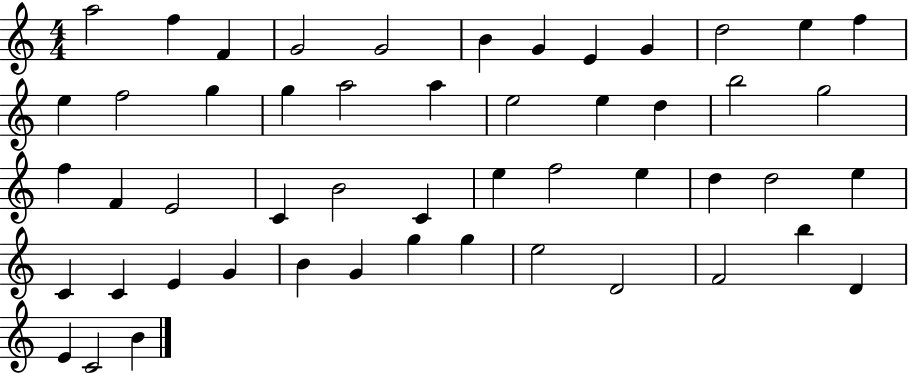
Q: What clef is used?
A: treble